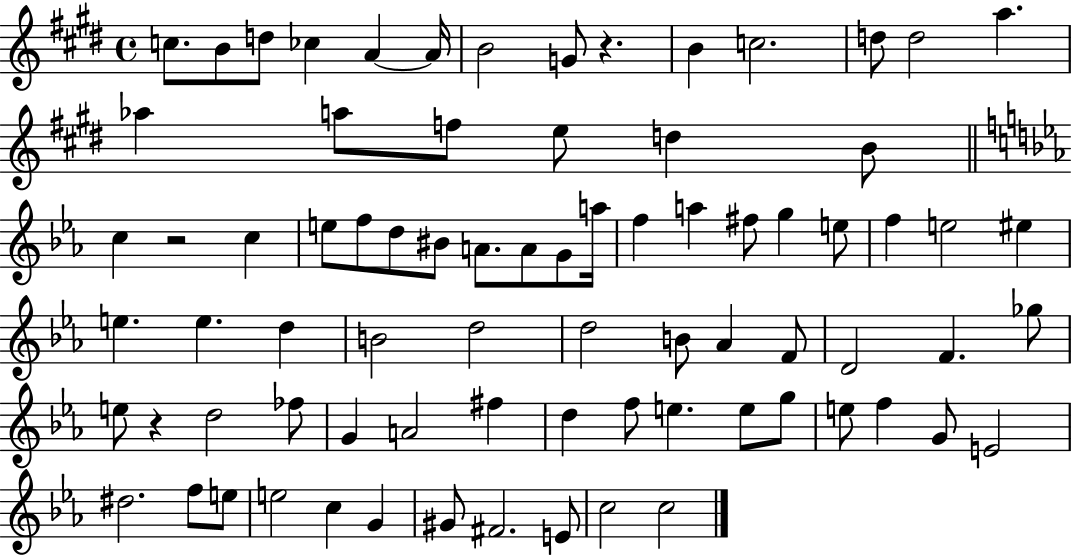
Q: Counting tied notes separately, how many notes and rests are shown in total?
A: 78